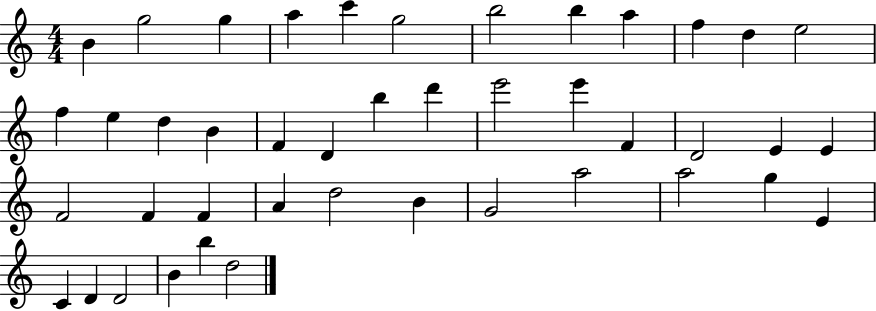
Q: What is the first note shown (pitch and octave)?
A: B4